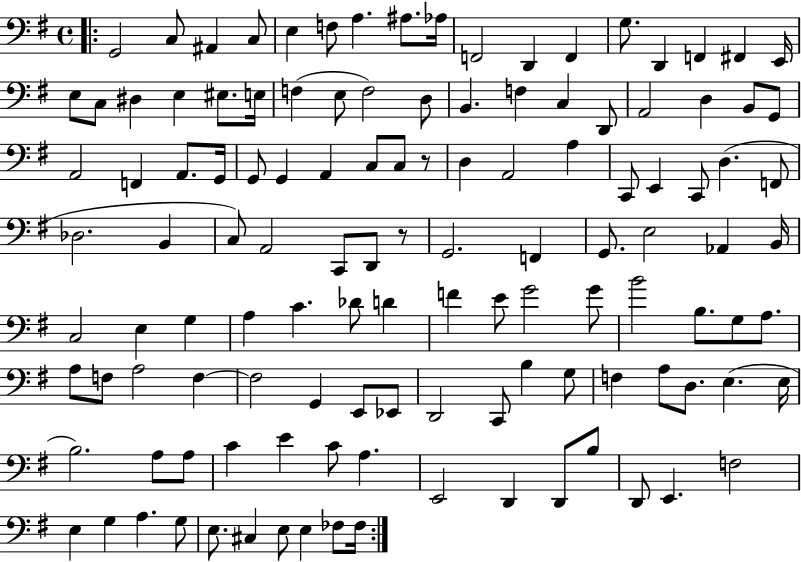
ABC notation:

X:1
T:
M:C
L:1/8
K:G clef=bass
|: G,,4 C, ^A,,2 C, | E,2 =F, A,3 ^A,3/2 _A,/2 | =F,,4 D,,2 =F,,2 | G,3/2 D,,2 =F,,2 ^F,,2 E,,/2 |
E, C, ^D,2 E,2 ^E,3/2 =E,/2 | (=F,2 E, =F,4) D, | B,,3 =F,2 C,2 D,, | A,,4 D,2 B,, G,, |
A,,4 =F,,2 A,,3/2 G,,/2 | G,, G,,2 A,,2 C, C, z | D,2 A,,4 A,2 | C,, E,,2 C,, (D,3 =F,, |
_D,6 B,,2 | C,) A,,4 C,, D,, z | G,,6 =F,,2 | G,,3/2 E,4 _A,,2 B,,/2 |
C,4 E,2 G,2 | A,2 C3 _D =D2 | =F2 E G4 G | B4 B,3/2 G, A,3/2 |
A, =F, A,4 =F,2- | =F,4 G,,2 E,, _E,, | D,,4 C,, B,2 G, | =F,2 A, D,3/2 (E,3 E,/2 |
B,6) A, A, | C2 E2 C A,3 | E,,4 D,,2 D,, B, | D,, E,,3 =F,4 |
E,2 G,2 A,3 G, | E,3/2 ^C,2 E, E,2 _F, _F,/2 :|